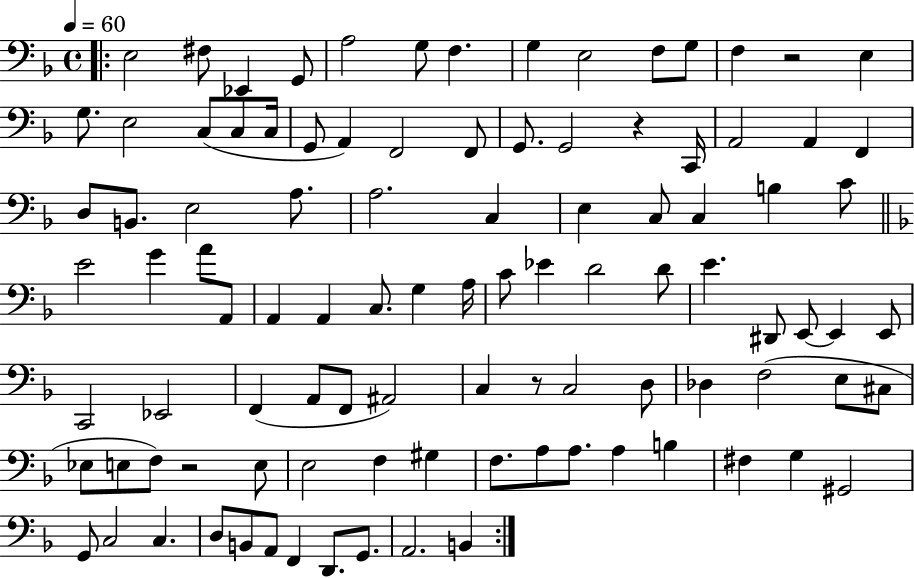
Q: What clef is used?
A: bass